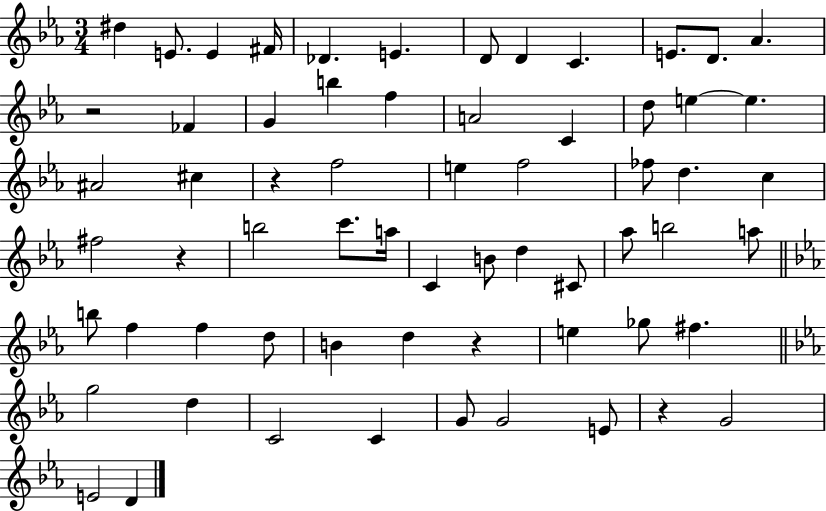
X:1
T:
M:3/4
L:1/8
K:Eb
^d2 =E3/2 =E2 ^F/2 | _D3 =E3 | D D2 C3 | =E3/2 D3/2 A3 |
z4 _F2 | G2 =b2 f2 | =A4 C2 | d =e2- =e3 |
^A4 ^c2 | z2 f4 | =e2 f4 | _f d3 c2 |
^f4 z2 | =b4 c'3/2 =a/2 | C2 =B d2 ^C | a =b4 =a ||
K:Cm
=b f2 f2 d | =B2 d2 z2 | =e2 _g ^f3 ||
K:Eb
g4 d2 | C4 C2 | G G4 =E | z2 G4 |
=E4 D2 |]